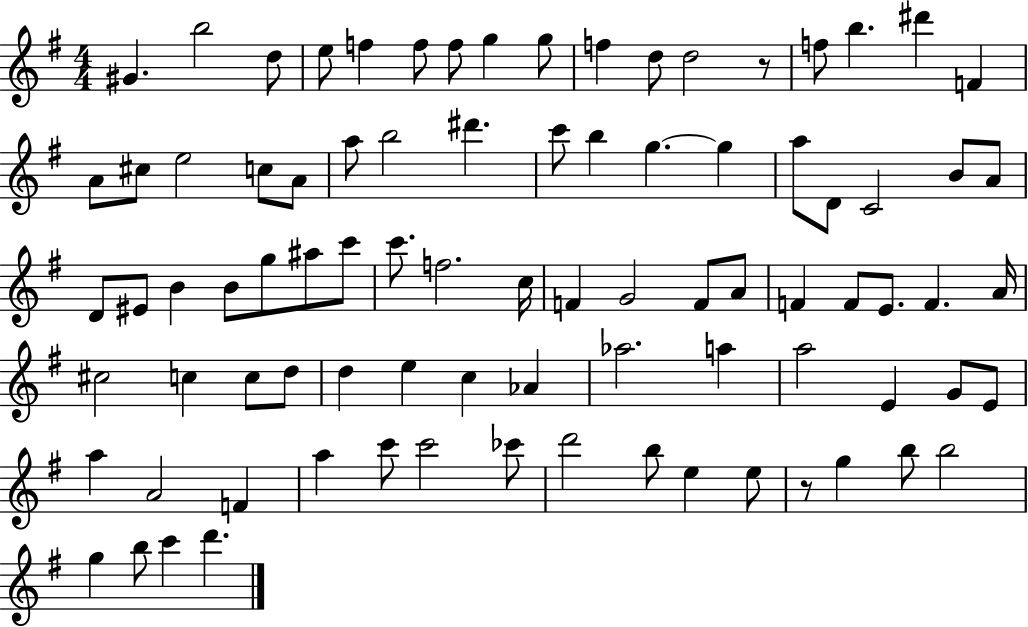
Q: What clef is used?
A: treble